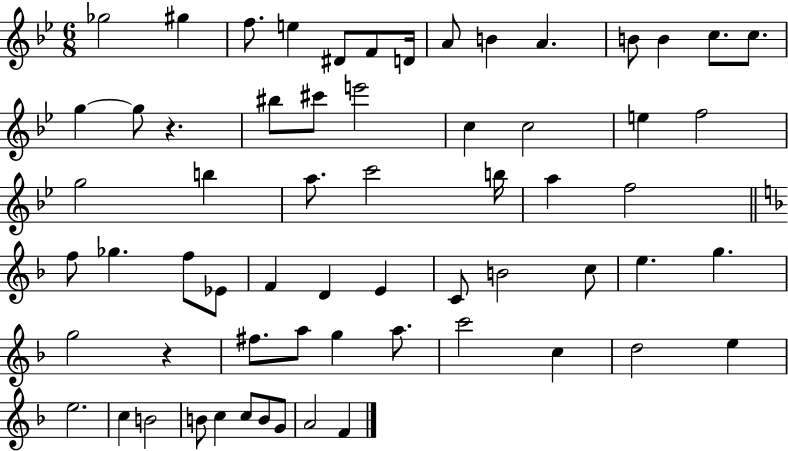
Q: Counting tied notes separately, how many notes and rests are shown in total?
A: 63